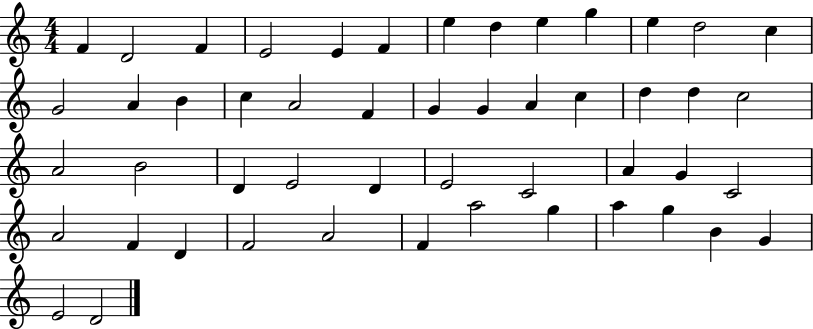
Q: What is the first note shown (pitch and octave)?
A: F4